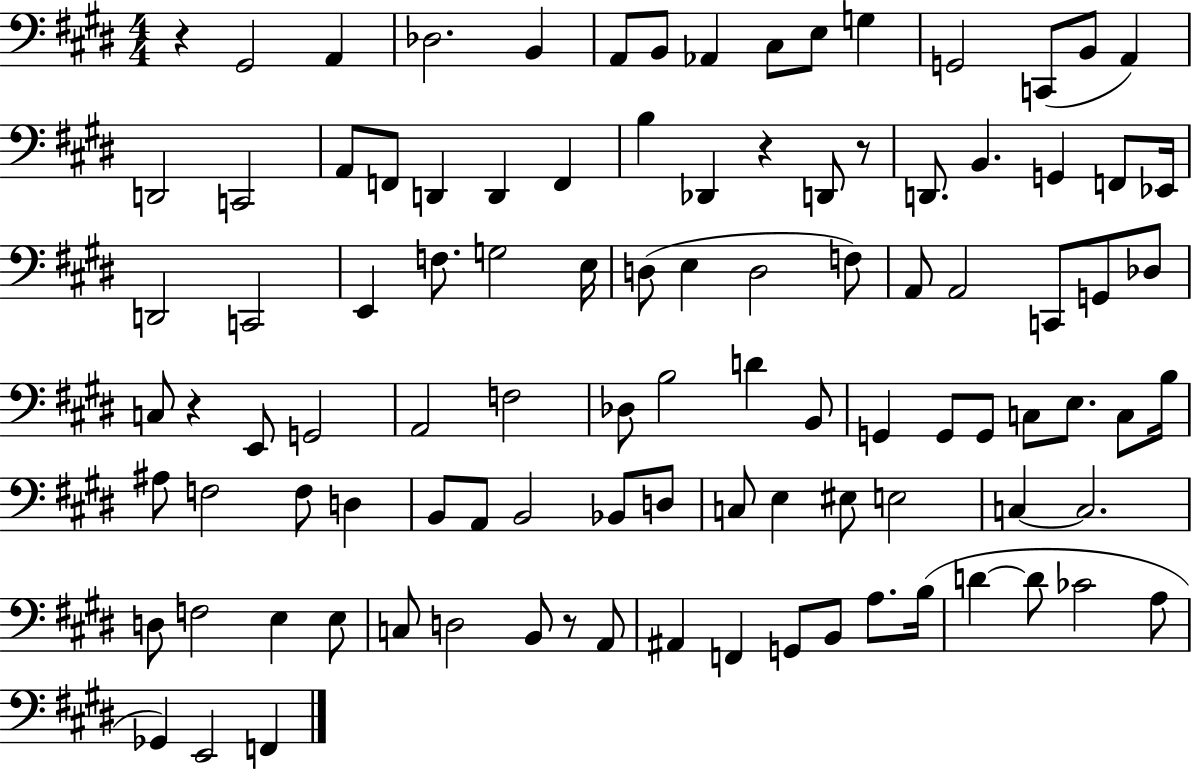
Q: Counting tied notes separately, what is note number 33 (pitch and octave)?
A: F3